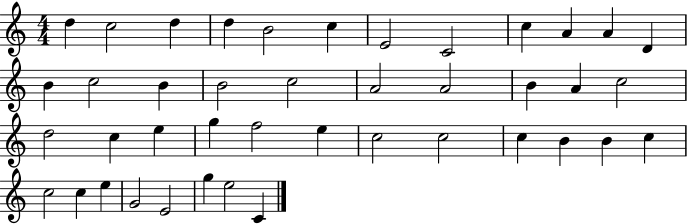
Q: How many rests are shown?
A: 0